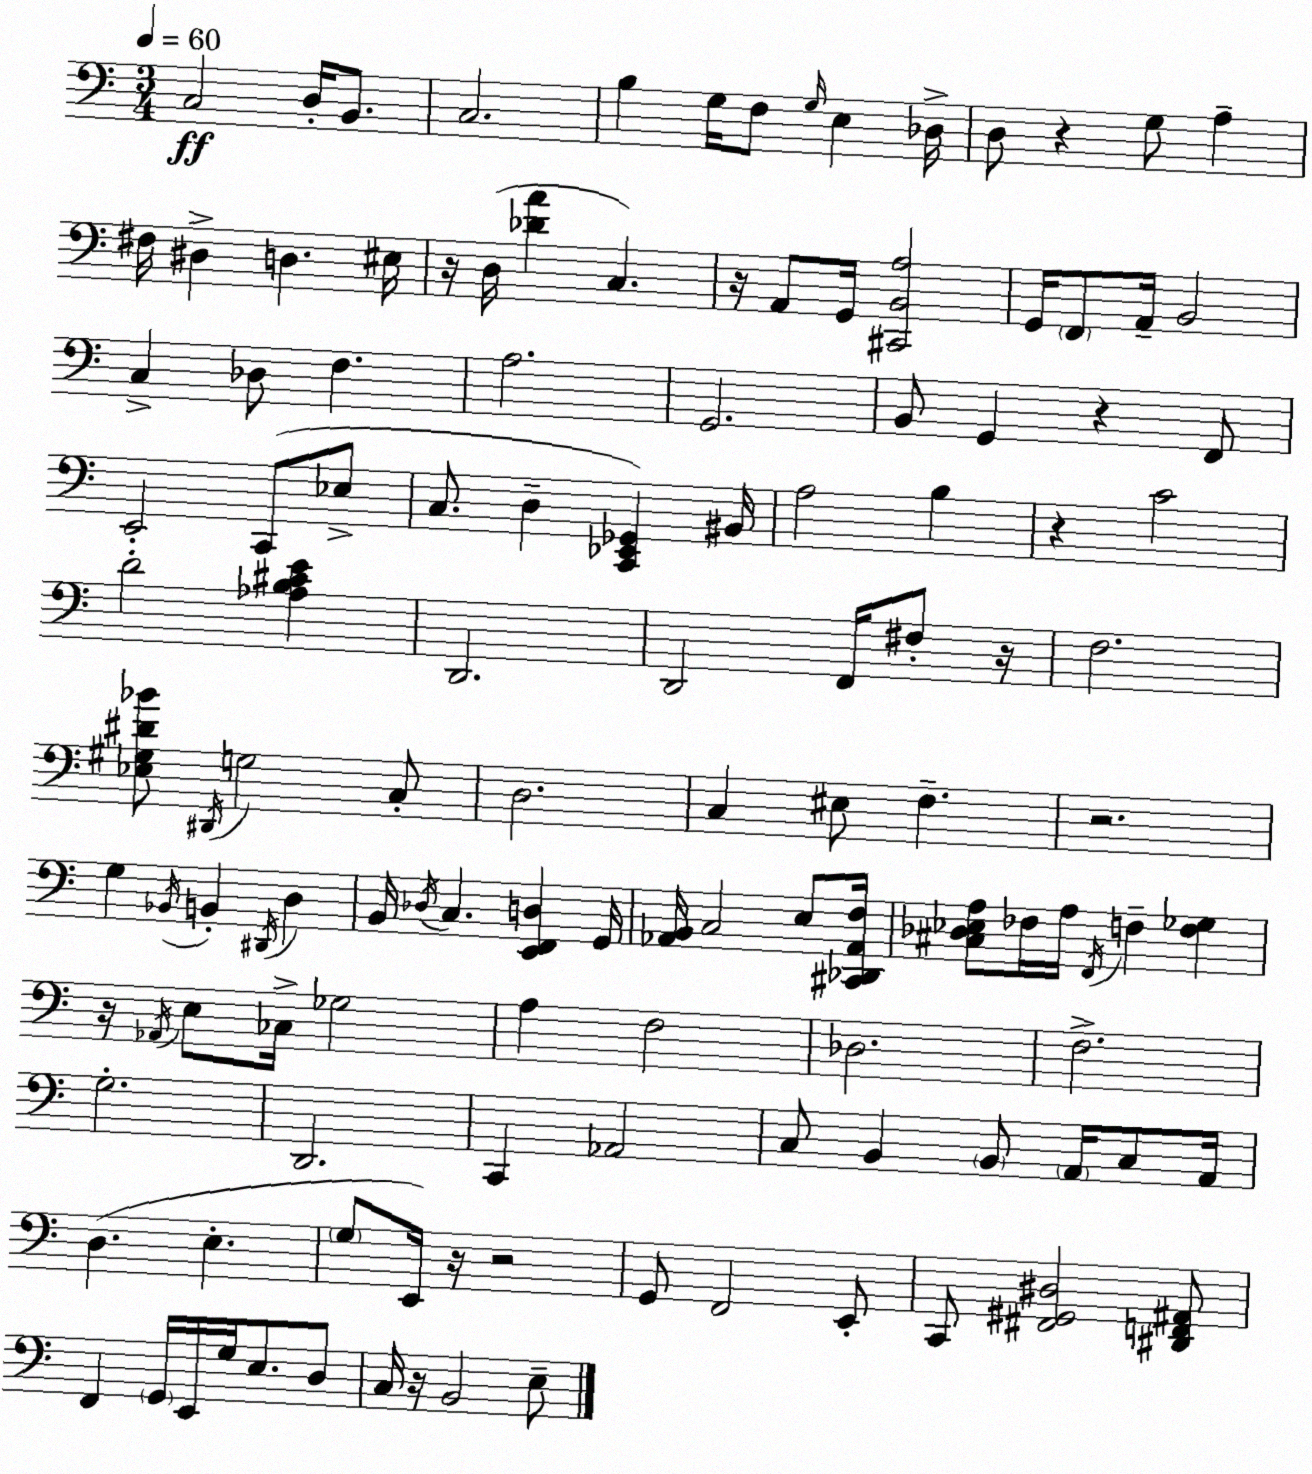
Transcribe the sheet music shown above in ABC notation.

X:1
T:
M:3/4
L:1/8
Q:1/4=60
K:C clef=bass
!ff!C,4 .D,/2 B,,3/2 | C,6 | B,2 G,/2 F, {G,/2} E,2 !accent!_D,/2 | D, z2 G, !tenuto!A,2 |
^F,/2 !accent!^D,2 =D,3 ^E,/2 | z/2 (D,/2 [_DA]2 C,3) | z/2 A,, G,,/2 [^C,,B,,A,]4 | G,,/2 F,, !tenuto!A,,/2 B,,4 |
!accent!C,2 _D, F,3 | A,6 | G,,6 | B,, G,,2 z2 F,, |
.E,,4 (C,, !accent!_E, | C,3/2 !tenuto!D,2 [C,,_E,,_G,,]2) ^B,,/2 | A,4 B,2 | z2 C4 |
.D4 [_A,B,^CE]2 | D,,6 | D,,4 F,,/2 .^F, z/2 | F,6 |
[_E,^G,^D_B] {/^D,,/2} =G,4 .C, | D,6 | C,2 ^E, !tenuto!F,3 | z6 |
G,2 {/_B,,/2} .=B,,2 {/^D,,/2} =D,2 | B,,/2 {/_D,/2} C,3 [E,,F,,=D,]2 G,,/2 | [_A,,B,,]/2 C,4 E, [^C,,_D,,_A,,F,]/2 | [^C,_D,_E,A,] _F,/2 A,/2 {/=F,,/2} !tenuto!=F,2 [=F,_G,]2 |
z/2 {/_A,,/2} E, !accent!_C,/2 _G,4 | A,2 F,4 | _D,6 | !accent!F,6 |
.G,6 | D,,6 | C,,2 _A,,4 | C, B,,2 B,, A,,/2 C, A,,/2 |
(D,3 .E,3 | G, E,,/2) z/2 z4 | G,, F,,4 .E,, | C,, [^F,,^G,,^D,]4 [^D,,=F,,^A,,] |
F,,2 G,,/2 E,,/2 G,/2 E,3/2 D, | C,/2 z/2 B,,4 !tenuto!E, |]